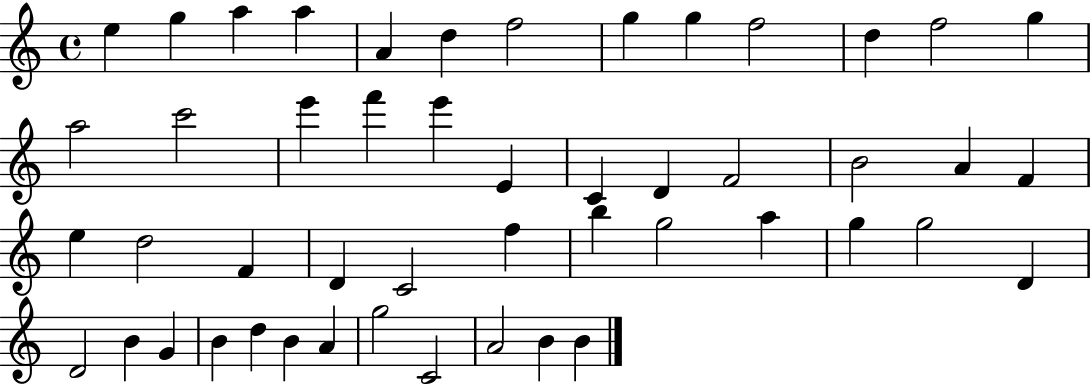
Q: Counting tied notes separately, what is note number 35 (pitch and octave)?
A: G5